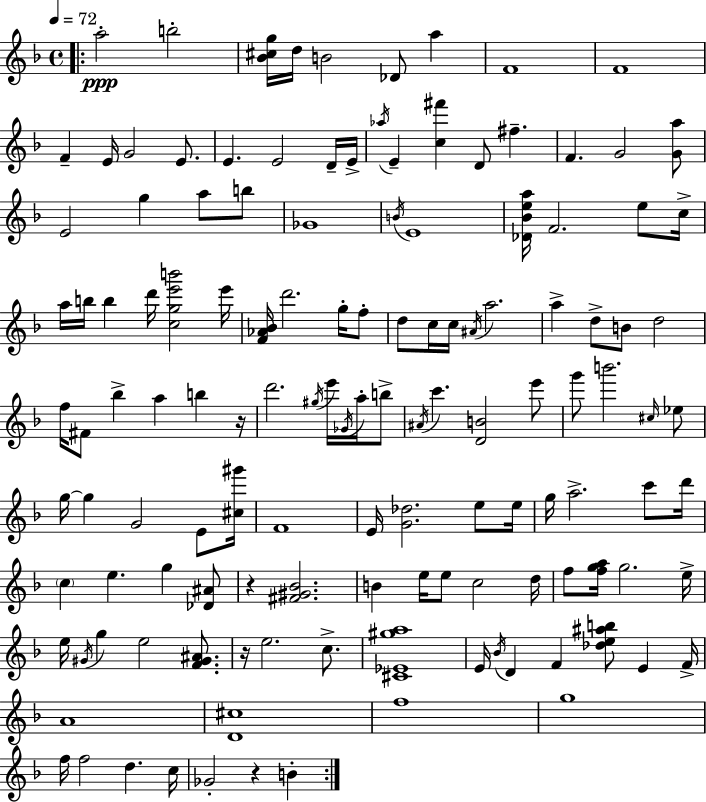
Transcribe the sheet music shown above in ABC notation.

X:1
T:
M:C
L:1/8
Q:1/4=72
K:Dm
|: !ppp!.a4 .=b4 | [B^cg]/2 d/2 =B4 _D a2 | F8 | F8 |
!tenuto!F2 E/2 G4 E3/2 | E3 E4 !tenuto!D/2 !accent!E/2 | {/_a/2} !tenuto!E2 [c^f']2 D !tenuto!^f3 | F3 G4 [Ga] |
E4 g2 a =b | _G8 | {/=B/2} E8 | [_DBea]/2 F6 e !accent!c/2 |
a/2 =b/2 =b2 d'/2 [cge'=b']4 e'/2 | [F_AB]/2 d'6 .g/2 .f | d c/2 c/2 {/^A/2} =a6 | !accent!a2 !accent!d =B d4 |
f/2 ^F !accent!b2 a2 =b2 z/2 | d'6 {/^g/2} e'/2 {/_G/2} .a/2 !accent!=b | {/^A/2} c'3 [D=B]4 e' | g' =b'6 {^c/2} _e |
g/2- g2 G4 E [^c^g']/2 | F8 | E/2 [G_d]6 e e/2 | g/2 !accent!a6 c' d'/2 |
c2 e3 g2 [_D^A] | z2 [^F^GB]6 | =B2 e/2 e c4 d/2 | f [fga]/2 g6 !accent!e/2 |
e/2 {/^G/2} =g2 e4 [F^G^A]3/2 | z/2 e6 !accent!c3/2 | [^C_E^ga]8 | E/2 {/B/2} D2 F2 [_de^a=b] E2 !accent!F/2 |
A8 | [D^c]8 | f8 | g8 |
f/2 f4 d3 c/2 | ._G4 z2 .=B2 :|